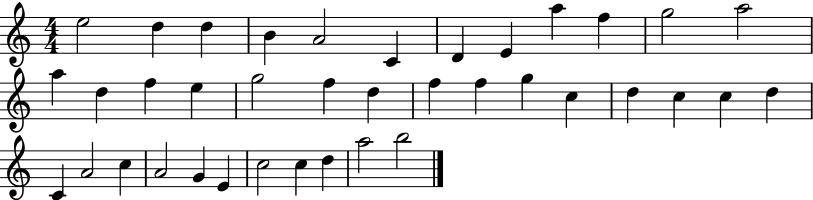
{
  \clef treble
  \numericTimeSignature
  \time 4/4
  \key c \major
  e''2 d''4 d''4 | b'4 a'2 c'4 | d'4 e'4 a''4 f''4 | g''2 a''2 | \break a''4 d''4 f''4 e''4 | g''2 f''4 d''4 | f''4 f''4 g''4 c''4 | d''4 c''4 c''4 d''4 | \break c'4 a'2 c''4 | a'2 g'4 e'4 | c''2 c''4 d''4 | a''2 b''2 | \break \bar "|."
}